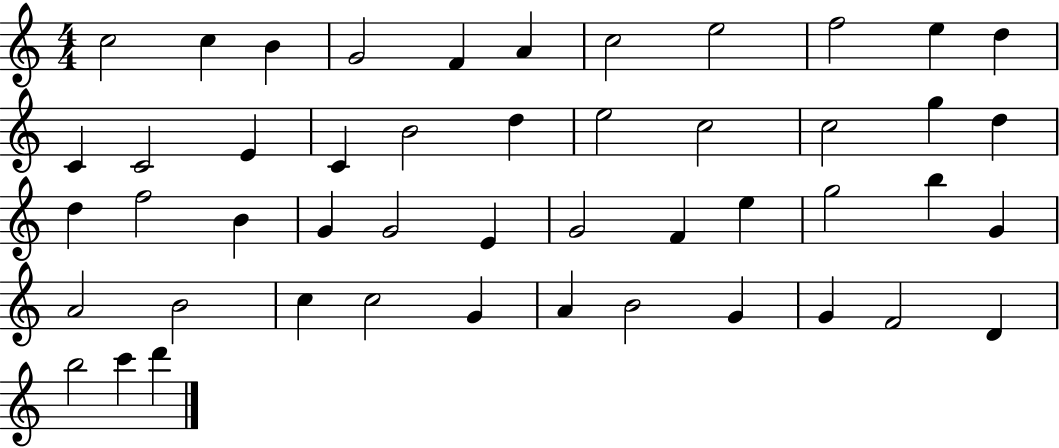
X:1
T:
M:4/4
L:1/8
K:C
c4 c2 B2 | G4 F2 A2 | c4 e4 | f4 e2 d2 |
C2 C4 E2 | C2 B4 d2 | e4 c4 | c4 g2 d2 |
d2 f4 B2 | G2 G4 E2 | G4 F2 e2 | g4 b2 G2 |
A4 B4 | c2 c4 G2 | A2 B4 G2 | G2 F4 D2 |
b4 c'2 d'2 |]